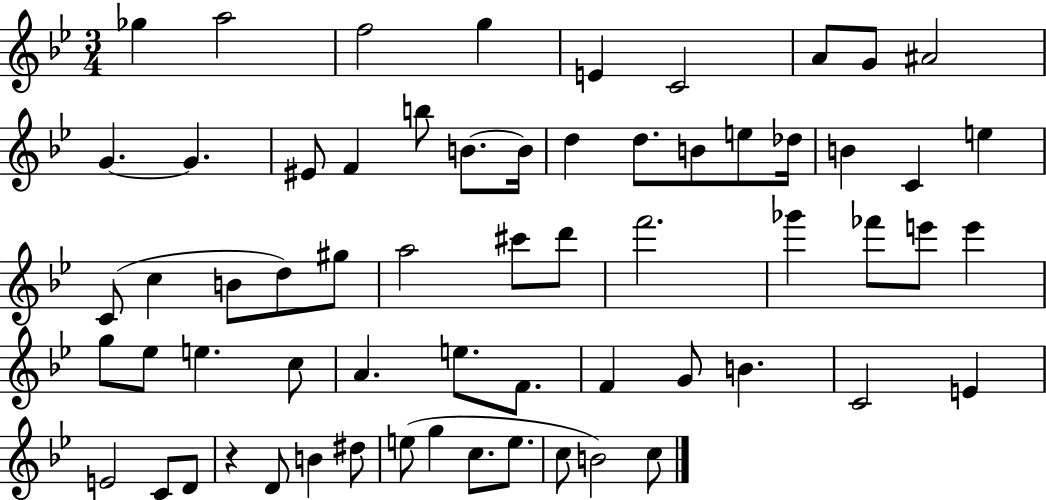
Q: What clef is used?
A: treble